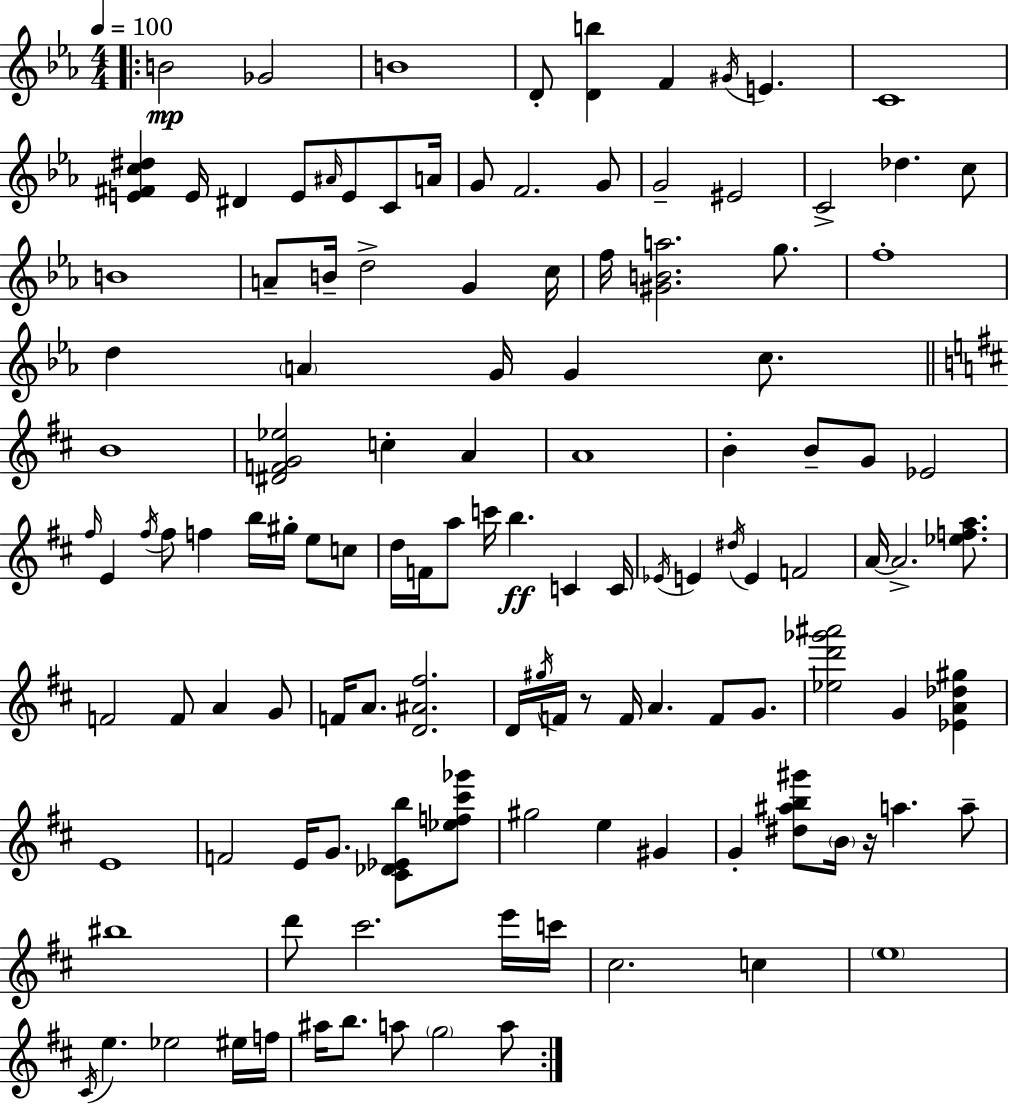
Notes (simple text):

B4/h Gb4/h B4/w D4/e [D4,B5]/q F4/q {G#4/s} E4/q. C4/w [E4,F#4,C5,D#5]/q E4/s D#4/q E4/e {A#4/s} E4/e C4/e A4/s G4/e F4/h. G4/e G4/h E#4/h C4/h Db5/q. C5/e B4/w A4/e B4/s D5/h G4/q C5/s F5/s [G#4,B4,A5]/h. G5/e. F5/w D5/q A4/q G4/s G4/q C5/e. B4/w [D#4,F4,G4,Eb5]/h C5/q A4/q A4/w B4/q B4/e G4/e Eb4/h {F#5/s} E4/q {F#5/s} F#5/e F5/q B5/s G#5/s E5/e C5/e D5/s F4/s A5/e C6/s B5/q. C4/q C4/s {Eb4/s} E4/q {D#5/s} E4/q F4/h A4/s A4/h. [Eb5,F5,A5]/e. F4/h F4/e A4/q G4/e F4/s A4/e. [D4,A#4,F#5]/h. D4/s {G#5/s} F4/s R/e F4/s A4/q. F4/e G4/e. [Eb5,D6,Gb6,A#6]/h G4/q [Eb4,A4,Db5,G#5]/q E4/w F4/h E4/s G4/e. [C#4,Db4,Eb4,B5]/e [Eb5,F5,C#6,Gb6]/e G#5/h E5/q G#4/q G4/q [D#5,A#5,B5,G#6]/e B4/s R/s A5/q. A5/e B#5/w D6/e C#6/h. E6/s C6/s C#5/h. C5/q E5/w {C#4/s} E5/q. Eb5/h E#5/s F5/s A#5/s B5/e. A5/e G5/h A5/e